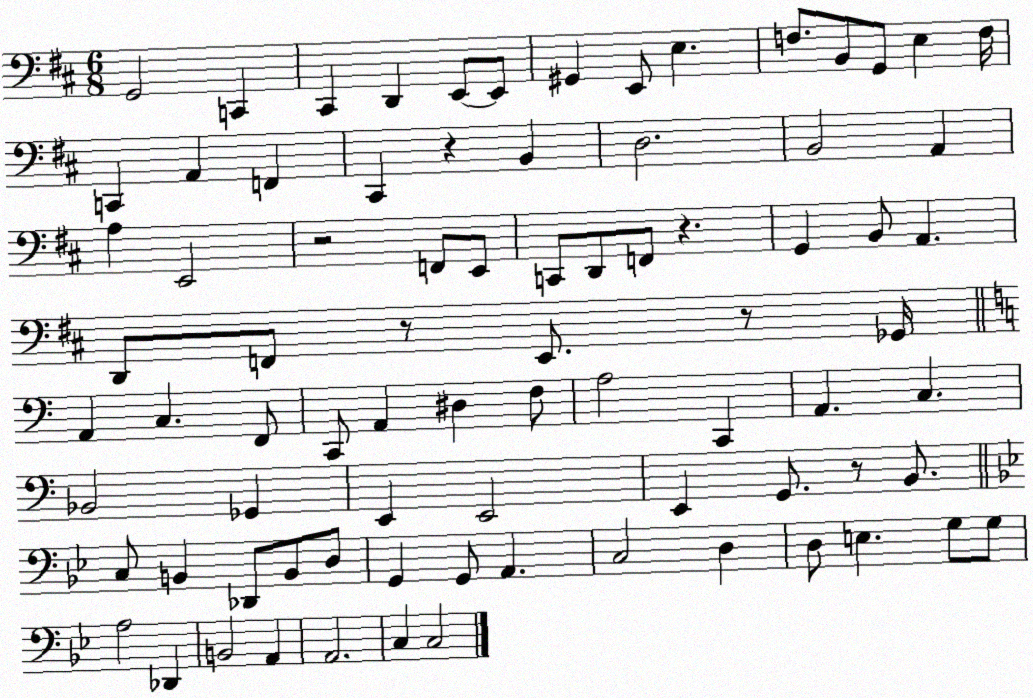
X:1
T:
M:6/8
L:1/8
K:D clef=bass
G,,4 =C,,2 | C,,2 D,,2 E,,- E,, | ^G,,2 E,, E,3 | =F,3/2 B,, G,, E,2 =F,/2 |
=C,,2 A,,2 =F,,2 | C,,2 z2 B,,2 | D,6 | B,,4 A,,2 |
A,2 E,,4 | z4 =F,, E,, | =C,, D,, =F,, z3 | G,,2 B,, A,,3 |
D,, =F,, z E,,3/2 z _G,,/2 ||
K:Am clef=bass
A,,2 C,3 F,, | C,, A,,2 ^D,2 F, | A,4 C,,2 | A,,3 C,3 |
_B,,4 _G,,2 | E,,2 E,,4 | E,,2 G,,3/2 z B,,3/2 ||
K:Gm clef=bass
C, =B,,2 _D,, =B,, =D, | G,,2 G,, A,,3 | C,4 D,2 | D, =E,3 G, G, |
A,4 _D,,2 | =B,,4 A,,2 | A,,6 | C,2 C,4 |]